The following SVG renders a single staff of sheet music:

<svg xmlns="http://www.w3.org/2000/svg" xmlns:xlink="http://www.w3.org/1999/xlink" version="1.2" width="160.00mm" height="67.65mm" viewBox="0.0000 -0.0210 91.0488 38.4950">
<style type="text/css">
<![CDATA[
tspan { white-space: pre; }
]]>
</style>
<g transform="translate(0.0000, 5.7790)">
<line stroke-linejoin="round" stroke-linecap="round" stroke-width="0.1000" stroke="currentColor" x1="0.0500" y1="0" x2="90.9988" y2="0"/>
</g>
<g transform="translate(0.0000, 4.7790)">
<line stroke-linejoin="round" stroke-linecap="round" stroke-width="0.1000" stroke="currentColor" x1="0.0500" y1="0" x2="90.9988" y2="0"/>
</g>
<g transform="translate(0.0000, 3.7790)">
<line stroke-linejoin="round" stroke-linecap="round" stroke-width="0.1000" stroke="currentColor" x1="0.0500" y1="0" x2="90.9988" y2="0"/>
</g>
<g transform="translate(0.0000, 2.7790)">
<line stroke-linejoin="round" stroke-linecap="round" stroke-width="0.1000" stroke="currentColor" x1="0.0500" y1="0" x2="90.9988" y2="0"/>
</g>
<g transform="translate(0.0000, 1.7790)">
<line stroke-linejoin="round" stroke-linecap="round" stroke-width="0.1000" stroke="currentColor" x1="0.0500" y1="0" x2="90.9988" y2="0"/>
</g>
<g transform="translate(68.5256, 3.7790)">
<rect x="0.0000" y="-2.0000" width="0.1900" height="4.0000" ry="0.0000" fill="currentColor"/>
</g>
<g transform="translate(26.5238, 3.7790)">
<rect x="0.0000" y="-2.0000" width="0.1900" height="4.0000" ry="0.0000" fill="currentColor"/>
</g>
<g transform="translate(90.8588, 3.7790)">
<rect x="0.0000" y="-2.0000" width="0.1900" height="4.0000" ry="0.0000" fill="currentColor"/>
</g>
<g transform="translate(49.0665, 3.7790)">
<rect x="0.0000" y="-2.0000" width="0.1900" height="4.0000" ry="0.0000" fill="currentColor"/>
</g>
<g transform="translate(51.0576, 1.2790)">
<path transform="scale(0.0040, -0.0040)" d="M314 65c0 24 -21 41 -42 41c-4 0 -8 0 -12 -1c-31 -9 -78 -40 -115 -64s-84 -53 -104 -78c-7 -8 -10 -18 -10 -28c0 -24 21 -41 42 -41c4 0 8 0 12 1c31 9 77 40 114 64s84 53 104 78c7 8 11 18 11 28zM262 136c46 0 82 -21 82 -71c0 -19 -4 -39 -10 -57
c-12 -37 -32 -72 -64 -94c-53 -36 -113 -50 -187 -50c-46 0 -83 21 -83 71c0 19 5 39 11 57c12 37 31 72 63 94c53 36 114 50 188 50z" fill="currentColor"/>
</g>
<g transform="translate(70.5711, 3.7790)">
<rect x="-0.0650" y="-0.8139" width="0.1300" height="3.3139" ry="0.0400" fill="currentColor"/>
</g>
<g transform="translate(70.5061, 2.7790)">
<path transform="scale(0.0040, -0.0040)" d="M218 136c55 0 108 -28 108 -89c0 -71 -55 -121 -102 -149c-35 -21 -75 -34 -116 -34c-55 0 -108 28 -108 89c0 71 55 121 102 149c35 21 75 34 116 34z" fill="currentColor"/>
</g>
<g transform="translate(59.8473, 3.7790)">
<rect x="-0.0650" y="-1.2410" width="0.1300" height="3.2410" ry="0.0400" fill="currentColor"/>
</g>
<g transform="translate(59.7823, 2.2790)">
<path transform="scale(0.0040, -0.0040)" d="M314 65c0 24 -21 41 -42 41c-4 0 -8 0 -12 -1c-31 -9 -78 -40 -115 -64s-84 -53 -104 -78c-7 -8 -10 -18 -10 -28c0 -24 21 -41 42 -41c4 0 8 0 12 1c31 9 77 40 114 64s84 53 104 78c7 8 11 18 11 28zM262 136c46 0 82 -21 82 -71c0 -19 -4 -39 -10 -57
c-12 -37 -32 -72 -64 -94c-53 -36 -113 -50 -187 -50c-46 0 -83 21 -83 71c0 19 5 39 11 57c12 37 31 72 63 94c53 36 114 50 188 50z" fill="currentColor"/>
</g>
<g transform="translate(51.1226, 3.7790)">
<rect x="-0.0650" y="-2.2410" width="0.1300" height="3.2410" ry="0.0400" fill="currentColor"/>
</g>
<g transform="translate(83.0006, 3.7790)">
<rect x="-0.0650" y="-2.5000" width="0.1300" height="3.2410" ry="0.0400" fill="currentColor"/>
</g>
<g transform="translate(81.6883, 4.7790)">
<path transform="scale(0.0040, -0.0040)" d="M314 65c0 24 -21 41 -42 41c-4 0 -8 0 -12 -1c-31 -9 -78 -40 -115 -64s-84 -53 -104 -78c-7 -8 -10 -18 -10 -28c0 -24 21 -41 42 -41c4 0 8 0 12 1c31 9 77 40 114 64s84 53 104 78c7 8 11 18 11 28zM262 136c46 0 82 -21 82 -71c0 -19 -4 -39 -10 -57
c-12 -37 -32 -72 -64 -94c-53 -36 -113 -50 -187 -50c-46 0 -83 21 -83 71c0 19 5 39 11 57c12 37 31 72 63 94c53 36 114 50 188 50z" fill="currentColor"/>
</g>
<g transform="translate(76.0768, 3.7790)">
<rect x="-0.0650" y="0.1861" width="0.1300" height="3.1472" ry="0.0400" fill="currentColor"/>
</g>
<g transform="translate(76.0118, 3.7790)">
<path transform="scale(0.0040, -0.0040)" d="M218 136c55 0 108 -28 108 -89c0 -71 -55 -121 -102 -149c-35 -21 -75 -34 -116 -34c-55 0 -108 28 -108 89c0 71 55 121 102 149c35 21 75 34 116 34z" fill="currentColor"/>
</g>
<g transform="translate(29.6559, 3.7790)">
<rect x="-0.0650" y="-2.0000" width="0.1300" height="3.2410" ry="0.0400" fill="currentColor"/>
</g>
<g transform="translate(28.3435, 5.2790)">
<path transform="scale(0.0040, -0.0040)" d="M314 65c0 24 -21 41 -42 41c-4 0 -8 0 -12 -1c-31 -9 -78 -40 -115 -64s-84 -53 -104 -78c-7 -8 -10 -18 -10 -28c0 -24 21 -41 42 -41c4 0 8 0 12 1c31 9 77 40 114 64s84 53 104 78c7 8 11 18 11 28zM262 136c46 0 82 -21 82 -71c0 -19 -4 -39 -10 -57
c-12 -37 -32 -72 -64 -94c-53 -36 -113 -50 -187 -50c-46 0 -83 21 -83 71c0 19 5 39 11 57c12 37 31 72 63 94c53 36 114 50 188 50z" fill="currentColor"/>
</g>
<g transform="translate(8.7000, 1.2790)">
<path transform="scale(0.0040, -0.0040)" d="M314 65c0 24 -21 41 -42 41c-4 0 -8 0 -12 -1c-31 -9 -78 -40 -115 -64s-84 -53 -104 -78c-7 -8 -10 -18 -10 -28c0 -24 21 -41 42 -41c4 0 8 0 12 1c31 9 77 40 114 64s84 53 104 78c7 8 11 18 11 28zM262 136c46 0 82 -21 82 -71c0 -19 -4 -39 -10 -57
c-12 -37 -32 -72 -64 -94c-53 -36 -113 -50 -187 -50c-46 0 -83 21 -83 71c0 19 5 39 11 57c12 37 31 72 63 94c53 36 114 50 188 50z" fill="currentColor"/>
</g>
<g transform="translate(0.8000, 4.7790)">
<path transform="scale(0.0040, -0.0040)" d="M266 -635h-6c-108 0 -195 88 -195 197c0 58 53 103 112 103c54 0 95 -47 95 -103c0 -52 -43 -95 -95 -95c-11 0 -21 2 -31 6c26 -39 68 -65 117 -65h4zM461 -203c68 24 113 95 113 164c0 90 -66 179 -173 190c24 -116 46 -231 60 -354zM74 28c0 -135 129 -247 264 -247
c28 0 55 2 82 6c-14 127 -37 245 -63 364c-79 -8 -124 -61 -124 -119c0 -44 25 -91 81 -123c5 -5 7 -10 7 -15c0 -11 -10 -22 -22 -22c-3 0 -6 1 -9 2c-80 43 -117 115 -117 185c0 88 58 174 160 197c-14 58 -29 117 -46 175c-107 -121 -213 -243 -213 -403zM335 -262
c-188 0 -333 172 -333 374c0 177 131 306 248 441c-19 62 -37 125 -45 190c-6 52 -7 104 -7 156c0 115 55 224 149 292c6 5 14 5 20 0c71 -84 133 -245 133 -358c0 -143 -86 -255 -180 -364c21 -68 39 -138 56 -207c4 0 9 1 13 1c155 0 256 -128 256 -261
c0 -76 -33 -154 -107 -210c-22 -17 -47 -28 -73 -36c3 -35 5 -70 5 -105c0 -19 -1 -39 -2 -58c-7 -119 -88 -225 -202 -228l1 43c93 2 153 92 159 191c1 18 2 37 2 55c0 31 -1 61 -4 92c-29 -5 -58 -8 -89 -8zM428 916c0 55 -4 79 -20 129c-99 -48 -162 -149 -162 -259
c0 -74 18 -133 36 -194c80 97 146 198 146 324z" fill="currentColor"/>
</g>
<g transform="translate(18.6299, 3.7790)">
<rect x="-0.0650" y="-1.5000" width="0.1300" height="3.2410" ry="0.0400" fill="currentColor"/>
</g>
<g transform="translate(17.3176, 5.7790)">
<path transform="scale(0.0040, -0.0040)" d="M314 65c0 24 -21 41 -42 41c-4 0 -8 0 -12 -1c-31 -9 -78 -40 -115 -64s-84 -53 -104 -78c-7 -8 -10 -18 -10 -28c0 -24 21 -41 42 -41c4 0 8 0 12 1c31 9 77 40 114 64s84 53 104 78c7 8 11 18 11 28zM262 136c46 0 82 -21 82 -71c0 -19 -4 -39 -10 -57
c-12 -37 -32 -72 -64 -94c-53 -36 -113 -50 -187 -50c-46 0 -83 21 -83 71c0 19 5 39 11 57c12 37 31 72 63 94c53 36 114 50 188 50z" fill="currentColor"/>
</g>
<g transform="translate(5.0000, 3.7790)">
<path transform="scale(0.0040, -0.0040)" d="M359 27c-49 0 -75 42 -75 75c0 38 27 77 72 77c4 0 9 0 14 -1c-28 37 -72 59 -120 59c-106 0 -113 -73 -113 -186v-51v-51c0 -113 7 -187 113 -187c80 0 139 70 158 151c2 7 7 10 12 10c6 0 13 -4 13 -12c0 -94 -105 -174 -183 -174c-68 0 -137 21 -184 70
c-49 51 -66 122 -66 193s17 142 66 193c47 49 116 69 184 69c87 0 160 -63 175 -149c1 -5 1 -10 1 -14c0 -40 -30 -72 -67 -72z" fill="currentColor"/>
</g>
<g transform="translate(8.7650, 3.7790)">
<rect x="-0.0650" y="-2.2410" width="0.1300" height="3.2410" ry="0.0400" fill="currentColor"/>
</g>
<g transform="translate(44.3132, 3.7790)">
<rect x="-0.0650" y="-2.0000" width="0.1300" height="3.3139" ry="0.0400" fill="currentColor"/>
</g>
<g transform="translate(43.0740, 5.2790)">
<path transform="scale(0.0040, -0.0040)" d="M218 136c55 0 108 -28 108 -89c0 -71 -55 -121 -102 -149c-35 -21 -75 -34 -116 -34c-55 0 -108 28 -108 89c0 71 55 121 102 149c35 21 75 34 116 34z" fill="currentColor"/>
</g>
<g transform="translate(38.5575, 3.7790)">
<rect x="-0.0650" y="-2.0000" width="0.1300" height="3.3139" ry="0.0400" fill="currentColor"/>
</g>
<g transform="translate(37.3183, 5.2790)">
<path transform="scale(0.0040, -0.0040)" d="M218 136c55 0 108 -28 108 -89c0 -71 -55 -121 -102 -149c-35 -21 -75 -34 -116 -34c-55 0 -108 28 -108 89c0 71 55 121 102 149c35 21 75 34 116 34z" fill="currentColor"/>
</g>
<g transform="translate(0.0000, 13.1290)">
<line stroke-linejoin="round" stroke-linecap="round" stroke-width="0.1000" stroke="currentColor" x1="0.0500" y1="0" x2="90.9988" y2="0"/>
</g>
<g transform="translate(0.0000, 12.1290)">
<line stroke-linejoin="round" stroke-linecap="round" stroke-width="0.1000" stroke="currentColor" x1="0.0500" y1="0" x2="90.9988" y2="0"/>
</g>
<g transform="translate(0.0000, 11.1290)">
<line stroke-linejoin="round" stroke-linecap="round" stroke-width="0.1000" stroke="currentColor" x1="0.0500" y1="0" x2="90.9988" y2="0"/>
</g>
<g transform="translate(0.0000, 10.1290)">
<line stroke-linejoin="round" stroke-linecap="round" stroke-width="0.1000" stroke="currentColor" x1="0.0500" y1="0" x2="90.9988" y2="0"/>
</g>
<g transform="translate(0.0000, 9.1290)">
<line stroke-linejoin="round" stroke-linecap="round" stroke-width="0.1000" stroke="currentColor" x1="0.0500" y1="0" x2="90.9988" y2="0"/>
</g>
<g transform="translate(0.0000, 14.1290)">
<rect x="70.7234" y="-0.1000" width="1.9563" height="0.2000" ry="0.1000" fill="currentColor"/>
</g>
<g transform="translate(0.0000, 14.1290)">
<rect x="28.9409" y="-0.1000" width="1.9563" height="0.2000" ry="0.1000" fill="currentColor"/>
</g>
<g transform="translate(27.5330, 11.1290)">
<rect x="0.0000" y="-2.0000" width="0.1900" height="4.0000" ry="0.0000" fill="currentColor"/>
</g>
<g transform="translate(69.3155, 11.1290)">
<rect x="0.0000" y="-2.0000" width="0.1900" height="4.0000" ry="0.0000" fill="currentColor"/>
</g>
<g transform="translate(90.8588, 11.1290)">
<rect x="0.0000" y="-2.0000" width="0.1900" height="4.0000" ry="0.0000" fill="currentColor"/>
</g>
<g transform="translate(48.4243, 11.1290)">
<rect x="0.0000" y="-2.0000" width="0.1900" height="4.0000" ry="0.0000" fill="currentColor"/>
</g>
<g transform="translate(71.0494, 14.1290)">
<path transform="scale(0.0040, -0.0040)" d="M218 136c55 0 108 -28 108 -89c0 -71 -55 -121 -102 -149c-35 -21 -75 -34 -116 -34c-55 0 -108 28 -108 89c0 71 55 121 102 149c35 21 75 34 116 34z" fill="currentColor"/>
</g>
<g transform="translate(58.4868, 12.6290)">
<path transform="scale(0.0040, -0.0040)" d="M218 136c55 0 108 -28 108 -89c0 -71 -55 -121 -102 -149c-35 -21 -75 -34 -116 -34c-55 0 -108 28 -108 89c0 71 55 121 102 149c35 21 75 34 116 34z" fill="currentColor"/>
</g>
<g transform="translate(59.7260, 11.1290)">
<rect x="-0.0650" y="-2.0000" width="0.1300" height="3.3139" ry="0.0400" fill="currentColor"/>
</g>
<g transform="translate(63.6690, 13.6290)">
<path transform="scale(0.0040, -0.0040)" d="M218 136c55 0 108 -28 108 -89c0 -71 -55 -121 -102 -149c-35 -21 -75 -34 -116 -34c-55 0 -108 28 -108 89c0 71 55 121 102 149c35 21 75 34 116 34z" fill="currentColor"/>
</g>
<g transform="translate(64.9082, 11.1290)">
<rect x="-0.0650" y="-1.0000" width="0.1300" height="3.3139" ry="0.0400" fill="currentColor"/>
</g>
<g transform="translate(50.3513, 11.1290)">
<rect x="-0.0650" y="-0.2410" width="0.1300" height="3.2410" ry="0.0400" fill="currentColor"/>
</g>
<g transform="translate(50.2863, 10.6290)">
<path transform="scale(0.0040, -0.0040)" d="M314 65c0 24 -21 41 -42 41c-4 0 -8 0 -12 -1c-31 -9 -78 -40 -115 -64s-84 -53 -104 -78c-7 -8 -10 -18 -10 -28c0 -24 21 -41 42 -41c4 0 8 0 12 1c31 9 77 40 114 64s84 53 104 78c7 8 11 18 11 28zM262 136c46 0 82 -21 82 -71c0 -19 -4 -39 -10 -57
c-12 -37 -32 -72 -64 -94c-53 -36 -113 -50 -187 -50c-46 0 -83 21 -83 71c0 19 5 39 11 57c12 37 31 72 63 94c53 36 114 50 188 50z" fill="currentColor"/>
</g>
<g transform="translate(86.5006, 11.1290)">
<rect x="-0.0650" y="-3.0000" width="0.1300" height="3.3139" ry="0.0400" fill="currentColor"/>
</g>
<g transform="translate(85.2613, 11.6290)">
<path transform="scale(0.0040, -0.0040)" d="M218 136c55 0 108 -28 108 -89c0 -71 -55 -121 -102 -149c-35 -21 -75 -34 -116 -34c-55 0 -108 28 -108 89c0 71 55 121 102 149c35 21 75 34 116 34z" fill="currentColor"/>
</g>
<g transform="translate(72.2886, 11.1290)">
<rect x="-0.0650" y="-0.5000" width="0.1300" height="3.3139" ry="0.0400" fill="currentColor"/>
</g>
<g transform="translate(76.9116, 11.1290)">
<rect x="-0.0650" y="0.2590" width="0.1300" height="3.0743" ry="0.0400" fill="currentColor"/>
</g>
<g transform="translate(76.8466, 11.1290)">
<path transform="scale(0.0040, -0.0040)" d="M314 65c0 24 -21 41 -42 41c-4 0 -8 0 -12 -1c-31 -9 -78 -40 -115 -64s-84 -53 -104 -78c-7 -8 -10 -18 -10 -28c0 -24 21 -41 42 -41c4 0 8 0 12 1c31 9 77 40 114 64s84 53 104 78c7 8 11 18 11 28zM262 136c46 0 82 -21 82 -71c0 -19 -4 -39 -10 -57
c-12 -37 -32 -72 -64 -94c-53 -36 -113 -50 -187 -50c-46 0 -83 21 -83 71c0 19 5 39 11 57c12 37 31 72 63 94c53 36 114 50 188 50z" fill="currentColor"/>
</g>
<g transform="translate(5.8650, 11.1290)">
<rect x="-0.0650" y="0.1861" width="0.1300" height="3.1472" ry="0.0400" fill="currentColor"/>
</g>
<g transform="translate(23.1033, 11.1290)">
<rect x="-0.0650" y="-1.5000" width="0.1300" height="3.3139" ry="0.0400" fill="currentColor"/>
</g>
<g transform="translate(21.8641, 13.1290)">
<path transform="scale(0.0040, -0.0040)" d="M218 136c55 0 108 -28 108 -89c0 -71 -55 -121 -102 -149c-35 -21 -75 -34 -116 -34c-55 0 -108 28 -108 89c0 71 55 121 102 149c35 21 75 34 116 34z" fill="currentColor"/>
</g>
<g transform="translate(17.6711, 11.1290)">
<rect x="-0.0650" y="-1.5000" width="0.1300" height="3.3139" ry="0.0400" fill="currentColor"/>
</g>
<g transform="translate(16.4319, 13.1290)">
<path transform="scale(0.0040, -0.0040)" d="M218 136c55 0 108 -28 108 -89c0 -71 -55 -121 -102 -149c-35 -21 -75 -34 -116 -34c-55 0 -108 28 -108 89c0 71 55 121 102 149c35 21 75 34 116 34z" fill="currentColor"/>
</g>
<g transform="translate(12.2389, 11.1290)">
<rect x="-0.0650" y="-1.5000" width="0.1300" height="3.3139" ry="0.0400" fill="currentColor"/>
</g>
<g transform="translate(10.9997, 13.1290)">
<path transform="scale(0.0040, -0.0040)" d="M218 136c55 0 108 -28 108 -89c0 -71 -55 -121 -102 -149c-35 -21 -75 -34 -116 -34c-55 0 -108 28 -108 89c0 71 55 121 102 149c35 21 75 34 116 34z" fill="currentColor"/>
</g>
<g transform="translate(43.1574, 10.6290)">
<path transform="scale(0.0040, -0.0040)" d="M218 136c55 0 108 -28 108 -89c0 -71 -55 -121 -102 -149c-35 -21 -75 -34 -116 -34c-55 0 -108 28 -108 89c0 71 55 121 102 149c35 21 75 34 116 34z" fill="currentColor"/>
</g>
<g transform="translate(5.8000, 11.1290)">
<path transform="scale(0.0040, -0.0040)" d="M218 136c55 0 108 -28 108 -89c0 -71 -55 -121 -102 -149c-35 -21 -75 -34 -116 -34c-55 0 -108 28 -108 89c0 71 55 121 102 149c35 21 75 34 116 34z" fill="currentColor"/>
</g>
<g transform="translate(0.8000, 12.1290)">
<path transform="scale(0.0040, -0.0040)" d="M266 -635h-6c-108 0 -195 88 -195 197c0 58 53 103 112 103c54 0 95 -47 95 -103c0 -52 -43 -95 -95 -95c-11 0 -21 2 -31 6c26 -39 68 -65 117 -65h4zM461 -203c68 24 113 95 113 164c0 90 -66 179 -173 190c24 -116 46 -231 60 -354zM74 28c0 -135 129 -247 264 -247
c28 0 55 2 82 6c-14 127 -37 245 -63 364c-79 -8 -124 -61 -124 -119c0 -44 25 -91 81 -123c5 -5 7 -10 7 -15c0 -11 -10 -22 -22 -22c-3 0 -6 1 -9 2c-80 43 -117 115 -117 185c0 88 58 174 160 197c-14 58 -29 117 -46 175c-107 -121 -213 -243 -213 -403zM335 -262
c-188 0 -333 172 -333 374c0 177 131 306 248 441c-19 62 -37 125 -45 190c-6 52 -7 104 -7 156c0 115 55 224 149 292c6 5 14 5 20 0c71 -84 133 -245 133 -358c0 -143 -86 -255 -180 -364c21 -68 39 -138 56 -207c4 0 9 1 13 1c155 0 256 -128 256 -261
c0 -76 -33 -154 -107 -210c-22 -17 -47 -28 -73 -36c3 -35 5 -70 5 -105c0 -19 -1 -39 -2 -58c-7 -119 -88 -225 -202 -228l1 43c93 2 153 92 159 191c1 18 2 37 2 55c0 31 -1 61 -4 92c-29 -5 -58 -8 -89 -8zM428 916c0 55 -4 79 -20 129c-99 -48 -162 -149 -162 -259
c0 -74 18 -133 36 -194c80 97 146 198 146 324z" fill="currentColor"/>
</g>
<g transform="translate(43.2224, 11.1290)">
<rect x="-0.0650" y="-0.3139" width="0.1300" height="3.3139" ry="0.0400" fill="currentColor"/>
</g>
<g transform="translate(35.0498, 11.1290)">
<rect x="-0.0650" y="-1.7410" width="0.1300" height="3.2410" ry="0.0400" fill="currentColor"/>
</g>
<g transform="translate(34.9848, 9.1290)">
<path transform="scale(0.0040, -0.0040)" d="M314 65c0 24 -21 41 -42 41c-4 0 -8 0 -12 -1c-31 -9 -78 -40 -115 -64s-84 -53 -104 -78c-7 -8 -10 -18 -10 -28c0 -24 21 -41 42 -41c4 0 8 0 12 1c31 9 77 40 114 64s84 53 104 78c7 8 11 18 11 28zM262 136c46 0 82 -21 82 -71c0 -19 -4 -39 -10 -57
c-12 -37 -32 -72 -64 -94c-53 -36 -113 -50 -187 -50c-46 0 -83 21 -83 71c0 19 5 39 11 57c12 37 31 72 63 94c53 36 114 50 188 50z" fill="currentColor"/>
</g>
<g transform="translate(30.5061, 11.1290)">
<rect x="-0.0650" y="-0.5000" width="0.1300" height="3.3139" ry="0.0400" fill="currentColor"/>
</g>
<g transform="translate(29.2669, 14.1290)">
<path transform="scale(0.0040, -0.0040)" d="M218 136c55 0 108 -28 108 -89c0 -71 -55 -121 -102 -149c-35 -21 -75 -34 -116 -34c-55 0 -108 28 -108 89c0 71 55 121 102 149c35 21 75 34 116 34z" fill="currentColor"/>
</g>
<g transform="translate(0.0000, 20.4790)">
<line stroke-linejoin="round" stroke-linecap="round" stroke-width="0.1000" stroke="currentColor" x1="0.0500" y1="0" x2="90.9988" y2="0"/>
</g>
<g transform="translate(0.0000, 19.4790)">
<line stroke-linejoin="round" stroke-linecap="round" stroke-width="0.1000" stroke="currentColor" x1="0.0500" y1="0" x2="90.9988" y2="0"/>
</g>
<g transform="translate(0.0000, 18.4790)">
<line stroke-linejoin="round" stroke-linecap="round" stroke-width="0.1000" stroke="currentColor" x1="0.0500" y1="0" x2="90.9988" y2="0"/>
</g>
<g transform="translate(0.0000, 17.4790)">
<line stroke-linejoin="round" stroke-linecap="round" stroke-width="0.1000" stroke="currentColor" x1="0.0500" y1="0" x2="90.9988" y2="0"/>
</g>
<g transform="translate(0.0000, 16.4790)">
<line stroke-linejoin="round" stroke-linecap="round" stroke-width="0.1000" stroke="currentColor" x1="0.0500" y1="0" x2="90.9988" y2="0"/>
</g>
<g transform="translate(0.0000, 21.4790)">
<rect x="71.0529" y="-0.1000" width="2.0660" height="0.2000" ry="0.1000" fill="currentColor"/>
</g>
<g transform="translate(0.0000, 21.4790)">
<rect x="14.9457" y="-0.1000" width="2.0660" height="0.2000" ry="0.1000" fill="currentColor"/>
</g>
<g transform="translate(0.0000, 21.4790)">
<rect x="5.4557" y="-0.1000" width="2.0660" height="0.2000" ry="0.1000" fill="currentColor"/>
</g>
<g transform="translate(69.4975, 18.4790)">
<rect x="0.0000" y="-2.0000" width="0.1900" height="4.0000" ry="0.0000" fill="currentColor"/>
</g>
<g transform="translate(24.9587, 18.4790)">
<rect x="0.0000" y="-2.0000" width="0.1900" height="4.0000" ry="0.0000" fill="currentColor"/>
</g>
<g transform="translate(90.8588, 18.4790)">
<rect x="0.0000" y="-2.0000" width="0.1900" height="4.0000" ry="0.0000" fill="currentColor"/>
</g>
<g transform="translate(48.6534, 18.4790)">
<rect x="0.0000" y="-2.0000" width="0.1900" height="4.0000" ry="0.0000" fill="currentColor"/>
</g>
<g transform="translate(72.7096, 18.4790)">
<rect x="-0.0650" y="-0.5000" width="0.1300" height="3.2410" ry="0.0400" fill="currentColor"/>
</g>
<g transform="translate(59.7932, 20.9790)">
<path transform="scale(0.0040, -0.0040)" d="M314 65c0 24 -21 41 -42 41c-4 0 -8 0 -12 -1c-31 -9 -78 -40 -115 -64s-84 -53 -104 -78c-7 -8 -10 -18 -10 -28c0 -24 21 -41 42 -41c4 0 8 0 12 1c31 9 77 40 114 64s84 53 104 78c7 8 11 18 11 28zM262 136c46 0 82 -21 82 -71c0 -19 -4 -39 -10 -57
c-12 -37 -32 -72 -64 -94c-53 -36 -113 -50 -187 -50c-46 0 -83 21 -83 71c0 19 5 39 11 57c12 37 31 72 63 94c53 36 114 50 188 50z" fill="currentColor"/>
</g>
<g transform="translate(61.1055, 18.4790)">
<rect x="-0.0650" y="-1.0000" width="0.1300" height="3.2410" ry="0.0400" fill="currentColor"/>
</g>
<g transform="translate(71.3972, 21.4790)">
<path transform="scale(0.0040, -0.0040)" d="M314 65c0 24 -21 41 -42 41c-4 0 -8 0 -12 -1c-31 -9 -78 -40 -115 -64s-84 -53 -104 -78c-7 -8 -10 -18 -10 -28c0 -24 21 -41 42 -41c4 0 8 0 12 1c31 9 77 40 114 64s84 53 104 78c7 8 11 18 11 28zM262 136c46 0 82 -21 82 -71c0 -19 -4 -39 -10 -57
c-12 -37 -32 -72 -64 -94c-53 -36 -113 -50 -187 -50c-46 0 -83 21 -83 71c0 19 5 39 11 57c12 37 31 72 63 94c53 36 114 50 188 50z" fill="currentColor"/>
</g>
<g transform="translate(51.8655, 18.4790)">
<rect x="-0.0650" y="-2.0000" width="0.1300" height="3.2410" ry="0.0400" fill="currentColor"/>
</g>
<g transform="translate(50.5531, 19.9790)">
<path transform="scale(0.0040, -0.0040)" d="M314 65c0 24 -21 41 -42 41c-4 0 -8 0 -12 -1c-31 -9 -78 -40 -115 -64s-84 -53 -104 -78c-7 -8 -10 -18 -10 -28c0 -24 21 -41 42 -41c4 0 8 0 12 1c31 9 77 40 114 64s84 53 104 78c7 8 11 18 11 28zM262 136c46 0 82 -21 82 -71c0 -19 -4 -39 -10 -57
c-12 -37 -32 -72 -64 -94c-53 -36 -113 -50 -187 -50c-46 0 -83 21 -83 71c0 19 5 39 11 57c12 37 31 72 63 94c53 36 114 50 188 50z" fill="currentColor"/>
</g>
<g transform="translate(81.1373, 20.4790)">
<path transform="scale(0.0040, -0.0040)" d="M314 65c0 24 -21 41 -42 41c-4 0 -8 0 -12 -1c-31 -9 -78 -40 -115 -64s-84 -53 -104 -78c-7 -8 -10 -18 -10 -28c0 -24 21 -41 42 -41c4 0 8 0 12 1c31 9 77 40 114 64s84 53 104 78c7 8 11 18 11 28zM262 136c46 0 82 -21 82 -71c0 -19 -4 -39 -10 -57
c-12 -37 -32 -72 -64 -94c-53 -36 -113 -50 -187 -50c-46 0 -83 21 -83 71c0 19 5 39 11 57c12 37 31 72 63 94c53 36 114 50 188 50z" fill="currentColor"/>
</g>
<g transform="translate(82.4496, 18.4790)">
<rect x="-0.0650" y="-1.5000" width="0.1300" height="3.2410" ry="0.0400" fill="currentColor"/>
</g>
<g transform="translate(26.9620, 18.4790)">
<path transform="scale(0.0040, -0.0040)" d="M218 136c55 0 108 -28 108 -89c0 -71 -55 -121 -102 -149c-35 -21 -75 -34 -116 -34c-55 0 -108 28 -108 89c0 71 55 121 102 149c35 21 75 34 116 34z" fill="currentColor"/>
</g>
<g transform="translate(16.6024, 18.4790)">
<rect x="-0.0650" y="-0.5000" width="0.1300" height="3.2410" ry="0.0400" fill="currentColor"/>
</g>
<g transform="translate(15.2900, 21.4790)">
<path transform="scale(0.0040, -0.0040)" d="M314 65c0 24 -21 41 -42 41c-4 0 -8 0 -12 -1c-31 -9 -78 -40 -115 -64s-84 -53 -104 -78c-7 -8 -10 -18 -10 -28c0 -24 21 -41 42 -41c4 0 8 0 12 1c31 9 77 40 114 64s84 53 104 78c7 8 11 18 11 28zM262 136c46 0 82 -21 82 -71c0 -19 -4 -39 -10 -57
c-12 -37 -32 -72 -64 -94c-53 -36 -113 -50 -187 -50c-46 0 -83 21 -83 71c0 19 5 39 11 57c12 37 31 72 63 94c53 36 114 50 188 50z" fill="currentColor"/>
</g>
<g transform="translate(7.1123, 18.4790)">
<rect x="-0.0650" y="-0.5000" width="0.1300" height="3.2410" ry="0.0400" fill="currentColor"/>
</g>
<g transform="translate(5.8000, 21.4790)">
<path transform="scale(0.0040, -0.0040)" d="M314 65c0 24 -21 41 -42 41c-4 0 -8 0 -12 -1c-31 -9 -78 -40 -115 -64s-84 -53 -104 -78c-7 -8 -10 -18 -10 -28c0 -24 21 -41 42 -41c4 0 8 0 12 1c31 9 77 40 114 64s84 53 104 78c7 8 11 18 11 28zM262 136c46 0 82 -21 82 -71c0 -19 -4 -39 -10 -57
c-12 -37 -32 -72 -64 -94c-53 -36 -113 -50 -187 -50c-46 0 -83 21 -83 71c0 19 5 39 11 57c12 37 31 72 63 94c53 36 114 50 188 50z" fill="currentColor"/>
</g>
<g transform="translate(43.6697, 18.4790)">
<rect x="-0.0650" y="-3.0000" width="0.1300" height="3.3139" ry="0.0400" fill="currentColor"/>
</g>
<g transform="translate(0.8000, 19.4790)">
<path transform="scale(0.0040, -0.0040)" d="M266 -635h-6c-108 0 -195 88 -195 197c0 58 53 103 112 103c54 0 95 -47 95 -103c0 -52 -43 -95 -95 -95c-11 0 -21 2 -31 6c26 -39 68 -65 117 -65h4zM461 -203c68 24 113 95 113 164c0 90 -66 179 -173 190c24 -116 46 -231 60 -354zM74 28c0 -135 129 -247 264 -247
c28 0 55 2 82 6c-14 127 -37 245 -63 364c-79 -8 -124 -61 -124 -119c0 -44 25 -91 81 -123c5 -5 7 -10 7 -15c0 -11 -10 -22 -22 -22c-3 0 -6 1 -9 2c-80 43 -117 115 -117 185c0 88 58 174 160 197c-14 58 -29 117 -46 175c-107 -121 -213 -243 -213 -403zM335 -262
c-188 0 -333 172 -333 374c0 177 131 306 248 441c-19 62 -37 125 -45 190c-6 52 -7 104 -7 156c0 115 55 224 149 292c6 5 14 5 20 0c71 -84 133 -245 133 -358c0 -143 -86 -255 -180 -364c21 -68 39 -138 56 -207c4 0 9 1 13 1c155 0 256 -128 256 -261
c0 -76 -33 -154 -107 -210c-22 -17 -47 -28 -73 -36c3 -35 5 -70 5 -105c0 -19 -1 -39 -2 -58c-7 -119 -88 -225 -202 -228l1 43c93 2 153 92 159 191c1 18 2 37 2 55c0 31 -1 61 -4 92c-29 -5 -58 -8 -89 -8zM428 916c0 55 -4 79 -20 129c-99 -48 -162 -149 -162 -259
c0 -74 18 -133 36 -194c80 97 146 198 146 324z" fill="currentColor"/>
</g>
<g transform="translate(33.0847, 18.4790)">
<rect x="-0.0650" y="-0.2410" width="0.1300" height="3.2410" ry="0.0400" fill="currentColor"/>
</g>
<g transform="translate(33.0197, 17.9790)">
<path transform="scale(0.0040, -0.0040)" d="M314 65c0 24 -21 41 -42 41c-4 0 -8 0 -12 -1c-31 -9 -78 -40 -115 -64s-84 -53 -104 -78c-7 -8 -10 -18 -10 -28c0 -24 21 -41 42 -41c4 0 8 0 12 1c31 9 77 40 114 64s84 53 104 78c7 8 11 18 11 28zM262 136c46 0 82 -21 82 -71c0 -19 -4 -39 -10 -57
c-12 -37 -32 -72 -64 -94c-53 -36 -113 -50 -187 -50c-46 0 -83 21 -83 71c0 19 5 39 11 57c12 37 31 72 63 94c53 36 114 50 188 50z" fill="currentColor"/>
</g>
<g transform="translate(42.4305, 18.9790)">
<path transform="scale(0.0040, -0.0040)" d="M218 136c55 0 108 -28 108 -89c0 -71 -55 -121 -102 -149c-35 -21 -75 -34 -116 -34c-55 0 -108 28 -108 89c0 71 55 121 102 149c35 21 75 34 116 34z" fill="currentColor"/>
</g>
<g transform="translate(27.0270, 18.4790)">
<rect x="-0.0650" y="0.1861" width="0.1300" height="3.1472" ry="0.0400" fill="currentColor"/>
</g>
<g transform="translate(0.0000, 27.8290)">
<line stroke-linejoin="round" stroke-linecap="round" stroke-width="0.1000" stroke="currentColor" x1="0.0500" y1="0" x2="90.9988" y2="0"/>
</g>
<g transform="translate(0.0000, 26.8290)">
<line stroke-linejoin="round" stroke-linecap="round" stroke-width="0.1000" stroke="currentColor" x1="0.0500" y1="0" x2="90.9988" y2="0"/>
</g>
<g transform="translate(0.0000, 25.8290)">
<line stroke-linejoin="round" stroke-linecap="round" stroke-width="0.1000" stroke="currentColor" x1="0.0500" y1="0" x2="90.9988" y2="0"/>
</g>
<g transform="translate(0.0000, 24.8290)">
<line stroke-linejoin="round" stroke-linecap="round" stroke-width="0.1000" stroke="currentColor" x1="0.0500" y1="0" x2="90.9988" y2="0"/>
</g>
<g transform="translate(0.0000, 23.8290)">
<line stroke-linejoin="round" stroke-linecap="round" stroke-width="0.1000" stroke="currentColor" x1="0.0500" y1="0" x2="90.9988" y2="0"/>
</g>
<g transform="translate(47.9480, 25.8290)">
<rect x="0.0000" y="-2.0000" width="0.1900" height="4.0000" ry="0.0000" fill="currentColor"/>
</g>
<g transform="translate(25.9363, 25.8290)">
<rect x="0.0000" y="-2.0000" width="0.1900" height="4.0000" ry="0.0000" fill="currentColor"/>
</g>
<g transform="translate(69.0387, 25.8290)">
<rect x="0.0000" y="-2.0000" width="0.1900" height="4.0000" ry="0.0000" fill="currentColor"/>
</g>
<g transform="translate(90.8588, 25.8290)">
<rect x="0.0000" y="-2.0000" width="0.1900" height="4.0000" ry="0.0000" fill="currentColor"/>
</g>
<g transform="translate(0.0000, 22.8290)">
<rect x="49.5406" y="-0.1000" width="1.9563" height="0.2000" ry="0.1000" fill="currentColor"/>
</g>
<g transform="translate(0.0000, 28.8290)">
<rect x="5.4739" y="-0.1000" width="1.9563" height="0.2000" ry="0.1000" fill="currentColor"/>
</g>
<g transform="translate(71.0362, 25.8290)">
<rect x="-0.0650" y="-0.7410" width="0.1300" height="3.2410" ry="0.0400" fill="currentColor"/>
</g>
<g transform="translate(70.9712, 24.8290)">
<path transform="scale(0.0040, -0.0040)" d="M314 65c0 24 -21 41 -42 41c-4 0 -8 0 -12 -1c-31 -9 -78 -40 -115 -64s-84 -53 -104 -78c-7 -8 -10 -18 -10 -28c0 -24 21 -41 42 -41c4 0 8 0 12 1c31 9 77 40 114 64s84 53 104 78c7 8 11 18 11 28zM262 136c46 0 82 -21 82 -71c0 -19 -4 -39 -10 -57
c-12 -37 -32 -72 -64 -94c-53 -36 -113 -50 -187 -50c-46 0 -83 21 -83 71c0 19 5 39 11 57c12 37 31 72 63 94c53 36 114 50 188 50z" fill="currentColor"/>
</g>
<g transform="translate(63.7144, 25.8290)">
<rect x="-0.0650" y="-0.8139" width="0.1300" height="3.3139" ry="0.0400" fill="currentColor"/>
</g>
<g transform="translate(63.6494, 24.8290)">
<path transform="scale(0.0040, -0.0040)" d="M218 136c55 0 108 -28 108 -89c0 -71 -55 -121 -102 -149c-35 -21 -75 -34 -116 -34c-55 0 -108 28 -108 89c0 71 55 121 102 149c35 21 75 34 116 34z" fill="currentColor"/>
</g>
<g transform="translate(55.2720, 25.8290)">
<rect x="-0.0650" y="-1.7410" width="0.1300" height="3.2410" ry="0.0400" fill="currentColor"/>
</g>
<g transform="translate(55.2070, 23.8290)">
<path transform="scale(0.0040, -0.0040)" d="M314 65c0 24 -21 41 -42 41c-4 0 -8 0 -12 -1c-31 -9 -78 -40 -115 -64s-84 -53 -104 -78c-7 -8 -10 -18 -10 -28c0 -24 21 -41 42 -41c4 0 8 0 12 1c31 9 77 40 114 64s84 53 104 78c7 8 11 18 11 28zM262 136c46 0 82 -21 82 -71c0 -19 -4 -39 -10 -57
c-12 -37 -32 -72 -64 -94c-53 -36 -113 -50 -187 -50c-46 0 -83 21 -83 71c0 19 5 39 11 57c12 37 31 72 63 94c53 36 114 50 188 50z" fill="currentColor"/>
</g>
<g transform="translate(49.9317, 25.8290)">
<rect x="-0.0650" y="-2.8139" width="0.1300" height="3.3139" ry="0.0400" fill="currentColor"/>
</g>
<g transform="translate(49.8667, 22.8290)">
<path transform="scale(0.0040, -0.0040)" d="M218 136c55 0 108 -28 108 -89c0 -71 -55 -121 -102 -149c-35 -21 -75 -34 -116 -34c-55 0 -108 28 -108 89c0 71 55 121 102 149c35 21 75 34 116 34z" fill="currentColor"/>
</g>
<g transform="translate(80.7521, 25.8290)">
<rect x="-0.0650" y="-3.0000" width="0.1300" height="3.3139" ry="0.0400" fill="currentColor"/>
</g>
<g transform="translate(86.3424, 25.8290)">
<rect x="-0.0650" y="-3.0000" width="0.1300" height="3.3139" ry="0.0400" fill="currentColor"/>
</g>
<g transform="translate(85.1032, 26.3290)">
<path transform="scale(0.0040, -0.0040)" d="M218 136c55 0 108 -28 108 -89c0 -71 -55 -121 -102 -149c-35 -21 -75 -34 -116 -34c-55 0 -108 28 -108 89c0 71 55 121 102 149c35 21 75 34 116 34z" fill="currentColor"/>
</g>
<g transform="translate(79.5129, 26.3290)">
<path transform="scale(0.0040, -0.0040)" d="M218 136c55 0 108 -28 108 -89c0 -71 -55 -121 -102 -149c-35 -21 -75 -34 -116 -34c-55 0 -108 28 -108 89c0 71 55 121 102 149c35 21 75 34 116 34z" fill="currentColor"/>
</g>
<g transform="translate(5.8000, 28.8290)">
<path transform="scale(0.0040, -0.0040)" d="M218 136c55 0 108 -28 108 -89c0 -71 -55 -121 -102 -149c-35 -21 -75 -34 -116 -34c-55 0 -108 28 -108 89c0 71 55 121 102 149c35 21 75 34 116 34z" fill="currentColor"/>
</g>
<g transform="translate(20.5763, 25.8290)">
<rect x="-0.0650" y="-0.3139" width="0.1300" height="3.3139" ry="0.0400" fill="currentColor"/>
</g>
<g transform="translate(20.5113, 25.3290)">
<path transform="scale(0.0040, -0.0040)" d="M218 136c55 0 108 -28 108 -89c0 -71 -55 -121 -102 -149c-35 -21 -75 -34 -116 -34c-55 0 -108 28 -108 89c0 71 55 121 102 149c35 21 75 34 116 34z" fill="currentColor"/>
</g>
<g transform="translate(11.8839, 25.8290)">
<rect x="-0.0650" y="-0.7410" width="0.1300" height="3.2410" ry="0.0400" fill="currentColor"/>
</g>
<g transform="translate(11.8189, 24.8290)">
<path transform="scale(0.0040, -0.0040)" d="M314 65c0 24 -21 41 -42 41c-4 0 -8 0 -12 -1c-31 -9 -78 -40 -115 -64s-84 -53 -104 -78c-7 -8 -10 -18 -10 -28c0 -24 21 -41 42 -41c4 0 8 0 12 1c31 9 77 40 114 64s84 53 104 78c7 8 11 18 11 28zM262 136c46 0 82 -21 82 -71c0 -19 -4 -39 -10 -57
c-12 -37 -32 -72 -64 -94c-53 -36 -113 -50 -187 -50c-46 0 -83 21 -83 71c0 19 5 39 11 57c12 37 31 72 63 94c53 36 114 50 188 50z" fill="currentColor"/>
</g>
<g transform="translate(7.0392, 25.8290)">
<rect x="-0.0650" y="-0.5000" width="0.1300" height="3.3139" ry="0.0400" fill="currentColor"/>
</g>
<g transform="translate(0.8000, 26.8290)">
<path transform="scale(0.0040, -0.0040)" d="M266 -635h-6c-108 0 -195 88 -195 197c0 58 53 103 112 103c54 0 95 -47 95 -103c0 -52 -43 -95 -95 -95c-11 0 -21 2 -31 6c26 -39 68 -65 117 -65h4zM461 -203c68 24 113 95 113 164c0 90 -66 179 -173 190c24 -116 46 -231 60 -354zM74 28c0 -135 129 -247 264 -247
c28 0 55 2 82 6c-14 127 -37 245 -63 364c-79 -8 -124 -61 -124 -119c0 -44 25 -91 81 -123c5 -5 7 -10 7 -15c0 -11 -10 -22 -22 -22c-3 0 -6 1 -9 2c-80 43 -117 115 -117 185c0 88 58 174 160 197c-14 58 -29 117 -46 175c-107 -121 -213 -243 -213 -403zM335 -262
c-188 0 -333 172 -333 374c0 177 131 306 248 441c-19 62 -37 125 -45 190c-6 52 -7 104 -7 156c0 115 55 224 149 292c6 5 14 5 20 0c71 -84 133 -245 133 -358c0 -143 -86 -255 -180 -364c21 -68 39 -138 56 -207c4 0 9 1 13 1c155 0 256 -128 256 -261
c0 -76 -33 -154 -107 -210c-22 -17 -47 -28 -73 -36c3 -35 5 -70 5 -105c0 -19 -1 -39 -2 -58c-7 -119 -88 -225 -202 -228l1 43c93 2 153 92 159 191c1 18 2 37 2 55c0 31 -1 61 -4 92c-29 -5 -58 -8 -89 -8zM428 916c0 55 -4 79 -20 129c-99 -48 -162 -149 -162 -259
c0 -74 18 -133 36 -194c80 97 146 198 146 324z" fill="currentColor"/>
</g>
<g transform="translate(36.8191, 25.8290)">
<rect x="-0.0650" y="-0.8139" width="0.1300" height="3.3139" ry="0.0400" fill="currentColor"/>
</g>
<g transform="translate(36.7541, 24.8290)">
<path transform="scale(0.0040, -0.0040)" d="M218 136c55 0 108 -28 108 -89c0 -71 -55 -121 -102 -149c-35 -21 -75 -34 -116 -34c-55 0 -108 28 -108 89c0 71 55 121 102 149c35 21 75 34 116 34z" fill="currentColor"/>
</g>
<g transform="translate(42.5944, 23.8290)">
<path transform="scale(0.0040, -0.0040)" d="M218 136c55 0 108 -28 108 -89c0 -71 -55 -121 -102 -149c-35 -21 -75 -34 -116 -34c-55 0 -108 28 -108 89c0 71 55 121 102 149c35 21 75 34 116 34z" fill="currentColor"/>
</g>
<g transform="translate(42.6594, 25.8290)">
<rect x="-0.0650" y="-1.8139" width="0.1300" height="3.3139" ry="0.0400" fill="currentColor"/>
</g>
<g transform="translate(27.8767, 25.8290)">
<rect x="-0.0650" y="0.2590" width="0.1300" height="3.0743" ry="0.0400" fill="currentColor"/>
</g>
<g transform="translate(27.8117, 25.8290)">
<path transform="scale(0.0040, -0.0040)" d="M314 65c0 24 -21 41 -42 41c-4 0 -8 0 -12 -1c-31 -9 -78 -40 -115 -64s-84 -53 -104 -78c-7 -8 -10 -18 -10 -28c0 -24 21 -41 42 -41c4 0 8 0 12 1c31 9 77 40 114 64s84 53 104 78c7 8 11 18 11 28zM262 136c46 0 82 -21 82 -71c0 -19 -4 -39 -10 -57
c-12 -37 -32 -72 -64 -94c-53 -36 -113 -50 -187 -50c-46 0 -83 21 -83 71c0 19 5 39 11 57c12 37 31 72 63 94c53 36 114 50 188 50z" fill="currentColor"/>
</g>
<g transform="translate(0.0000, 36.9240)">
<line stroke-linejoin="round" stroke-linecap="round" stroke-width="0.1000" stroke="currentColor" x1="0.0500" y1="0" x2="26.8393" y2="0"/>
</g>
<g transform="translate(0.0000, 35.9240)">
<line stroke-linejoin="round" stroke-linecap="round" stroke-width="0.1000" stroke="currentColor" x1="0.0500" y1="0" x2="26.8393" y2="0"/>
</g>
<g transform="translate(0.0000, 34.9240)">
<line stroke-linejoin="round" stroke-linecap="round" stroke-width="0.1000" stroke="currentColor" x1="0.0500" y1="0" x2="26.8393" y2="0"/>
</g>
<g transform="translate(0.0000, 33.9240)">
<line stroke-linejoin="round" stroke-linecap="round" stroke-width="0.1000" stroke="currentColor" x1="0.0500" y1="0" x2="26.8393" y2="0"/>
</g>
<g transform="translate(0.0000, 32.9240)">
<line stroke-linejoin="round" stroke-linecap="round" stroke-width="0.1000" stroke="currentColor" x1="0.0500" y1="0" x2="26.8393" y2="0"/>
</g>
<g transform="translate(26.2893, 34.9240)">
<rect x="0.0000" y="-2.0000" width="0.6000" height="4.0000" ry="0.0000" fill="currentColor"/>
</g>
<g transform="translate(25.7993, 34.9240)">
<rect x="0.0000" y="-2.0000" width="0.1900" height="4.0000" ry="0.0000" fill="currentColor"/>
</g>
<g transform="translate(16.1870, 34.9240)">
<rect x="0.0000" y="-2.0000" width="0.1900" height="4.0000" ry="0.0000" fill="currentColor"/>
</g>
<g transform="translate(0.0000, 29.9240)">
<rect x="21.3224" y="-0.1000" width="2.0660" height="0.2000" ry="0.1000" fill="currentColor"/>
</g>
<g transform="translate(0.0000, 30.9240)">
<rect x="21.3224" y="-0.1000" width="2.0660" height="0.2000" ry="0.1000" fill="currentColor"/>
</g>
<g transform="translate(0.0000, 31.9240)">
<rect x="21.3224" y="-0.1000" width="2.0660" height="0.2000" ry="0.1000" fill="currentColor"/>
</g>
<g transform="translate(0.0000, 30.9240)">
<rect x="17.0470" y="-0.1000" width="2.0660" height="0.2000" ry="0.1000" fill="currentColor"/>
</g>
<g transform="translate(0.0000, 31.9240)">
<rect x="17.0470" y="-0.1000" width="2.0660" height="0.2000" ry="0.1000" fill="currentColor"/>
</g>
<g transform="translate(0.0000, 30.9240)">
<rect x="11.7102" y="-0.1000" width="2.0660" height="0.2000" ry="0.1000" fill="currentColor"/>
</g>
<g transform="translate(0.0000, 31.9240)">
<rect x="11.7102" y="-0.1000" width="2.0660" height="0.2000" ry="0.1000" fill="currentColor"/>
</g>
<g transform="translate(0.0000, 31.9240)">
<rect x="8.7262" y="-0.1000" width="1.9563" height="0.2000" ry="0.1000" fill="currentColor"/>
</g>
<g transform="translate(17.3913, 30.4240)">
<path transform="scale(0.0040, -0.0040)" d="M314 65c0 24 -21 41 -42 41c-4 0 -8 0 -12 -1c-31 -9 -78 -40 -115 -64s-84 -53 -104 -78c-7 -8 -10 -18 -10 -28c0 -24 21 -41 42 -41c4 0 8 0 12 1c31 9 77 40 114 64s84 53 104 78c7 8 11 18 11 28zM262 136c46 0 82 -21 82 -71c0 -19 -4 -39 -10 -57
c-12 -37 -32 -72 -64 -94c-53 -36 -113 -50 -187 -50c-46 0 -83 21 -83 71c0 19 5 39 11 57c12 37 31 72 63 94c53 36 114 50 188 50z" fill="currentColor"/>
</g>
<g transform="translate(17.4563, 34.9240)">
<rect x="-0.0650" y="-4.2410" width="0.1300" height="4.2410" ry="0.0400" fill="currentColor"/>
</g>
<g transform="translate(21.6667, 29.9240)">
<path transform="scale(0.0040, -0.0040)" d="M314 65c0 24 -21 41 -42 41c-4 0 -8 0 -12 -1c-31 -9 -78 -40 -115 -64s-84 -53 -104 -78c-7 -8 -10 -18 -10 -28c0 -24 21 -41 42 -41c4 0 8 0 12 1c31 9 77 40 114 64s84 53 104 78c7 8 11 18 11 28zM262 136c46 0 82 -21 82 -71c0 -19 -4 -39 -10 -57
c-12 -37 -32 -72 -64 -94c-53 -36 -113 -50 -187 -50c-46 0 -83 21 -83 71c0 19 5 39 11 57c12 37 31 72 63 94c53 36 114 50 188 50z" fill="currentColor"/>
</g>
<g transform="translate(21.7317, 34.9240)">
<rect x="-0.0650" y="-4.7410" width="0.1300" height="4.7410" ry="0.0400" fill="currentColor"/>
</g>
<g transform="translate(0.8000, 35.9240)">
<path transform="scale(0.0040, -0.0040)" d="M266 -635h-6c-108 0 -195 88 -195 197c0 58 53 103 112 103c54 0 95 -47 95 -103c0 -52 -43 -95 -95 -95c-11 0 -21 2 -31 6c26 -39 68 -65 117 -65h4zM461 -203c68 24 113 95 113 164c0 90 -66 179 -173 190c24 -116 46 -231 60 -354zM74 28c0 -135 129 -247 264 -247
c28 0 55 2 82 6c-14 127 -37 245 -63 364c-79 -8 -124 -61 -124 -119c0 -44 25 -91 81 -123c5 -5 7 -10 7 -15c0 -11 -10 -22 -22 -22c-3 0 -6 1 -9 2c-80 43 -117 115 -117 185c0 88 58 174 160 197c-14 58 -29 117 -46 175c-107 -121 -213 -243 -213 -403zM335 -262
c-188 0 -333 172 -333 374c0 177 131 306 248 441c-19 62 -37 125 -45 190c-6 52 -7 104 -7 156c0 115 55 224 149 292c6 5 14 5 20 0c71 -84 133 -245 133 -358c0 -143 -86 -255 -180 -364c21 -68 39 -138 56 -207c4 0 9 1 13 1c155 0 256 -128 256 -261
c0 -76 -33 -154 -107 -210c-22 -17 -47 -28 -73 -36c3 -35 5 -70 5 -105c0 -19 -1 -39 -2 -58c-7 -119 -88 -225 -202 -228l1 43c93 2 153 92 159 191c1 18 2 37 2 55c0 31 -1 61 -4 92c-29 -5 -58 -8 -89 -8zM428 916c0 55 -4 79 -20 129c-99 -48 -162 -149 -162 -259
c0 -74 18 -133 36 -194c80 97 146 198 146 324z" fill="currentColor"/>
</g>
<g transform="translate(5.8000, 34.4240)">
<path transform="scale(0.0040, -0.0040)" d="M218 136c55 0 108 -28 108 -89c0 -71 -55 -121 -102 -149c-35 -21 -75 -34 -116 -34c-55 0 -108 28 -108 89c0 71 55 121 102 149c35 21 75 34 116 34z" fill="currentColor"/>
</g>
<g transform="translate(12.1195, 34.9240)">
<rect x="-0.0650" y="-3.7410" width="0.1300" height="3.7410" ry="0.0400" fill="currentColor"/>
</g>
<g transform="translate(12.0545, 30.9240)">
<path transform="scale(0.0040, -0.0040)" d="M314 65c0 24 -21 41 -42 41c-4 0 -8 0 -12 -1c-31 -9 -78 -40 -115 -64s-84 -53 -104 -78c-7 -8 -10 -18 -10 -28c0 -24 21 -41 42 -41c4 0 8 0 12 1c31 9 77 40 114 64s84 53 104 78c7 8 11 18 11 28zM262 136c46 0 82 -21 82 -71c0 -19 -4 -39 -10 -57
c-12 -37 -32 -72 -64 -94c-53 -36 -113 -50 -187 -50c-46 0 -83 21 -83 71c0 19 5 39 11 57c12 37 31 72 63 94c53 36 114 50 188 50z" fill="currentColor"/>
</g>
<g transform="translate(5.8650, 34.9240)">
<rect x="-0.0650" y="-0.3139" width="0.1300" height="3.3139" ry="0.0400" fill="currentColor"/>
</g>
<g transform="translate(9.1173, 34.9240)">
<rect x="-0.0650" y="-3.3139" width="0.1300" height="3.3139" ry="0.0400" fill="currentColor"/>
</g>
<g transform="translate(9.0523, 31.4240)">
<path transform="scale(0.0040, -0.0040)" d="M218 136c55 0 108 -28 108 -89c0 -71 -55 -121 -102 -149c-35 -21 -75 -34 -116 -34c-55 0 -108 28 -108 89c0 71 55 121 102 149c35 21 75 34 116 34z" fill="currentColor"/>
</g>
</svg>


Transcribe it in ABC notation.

X:1
T:
M:C
L:1/8
K:C
g4 E4 | F4 F2 F2 | g4 e4 | d2 B2 G4 |
B2 E2 E2 E2 | C2 f4 c2 | c4 F2 D2 | C2 B4 A2 |
C4 C4 | B2 c4 A2 | F4 D4 | C4 E4 |
C2 d4 c2 | B4 d2 f2 | a2 f4 d2 | d4 A2 A2 |
c2 b2 c'4 | d'4 e'4 |]